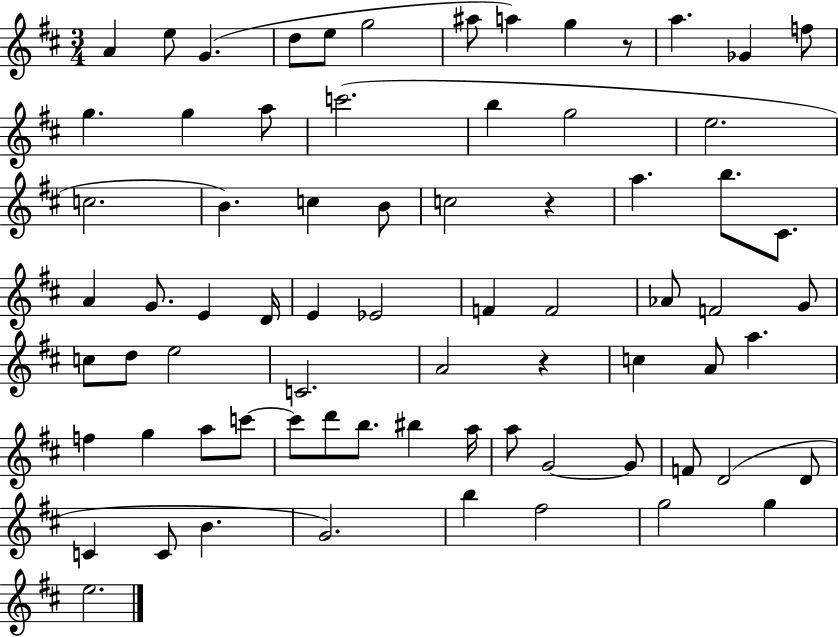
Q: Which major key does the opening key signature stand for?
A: D major